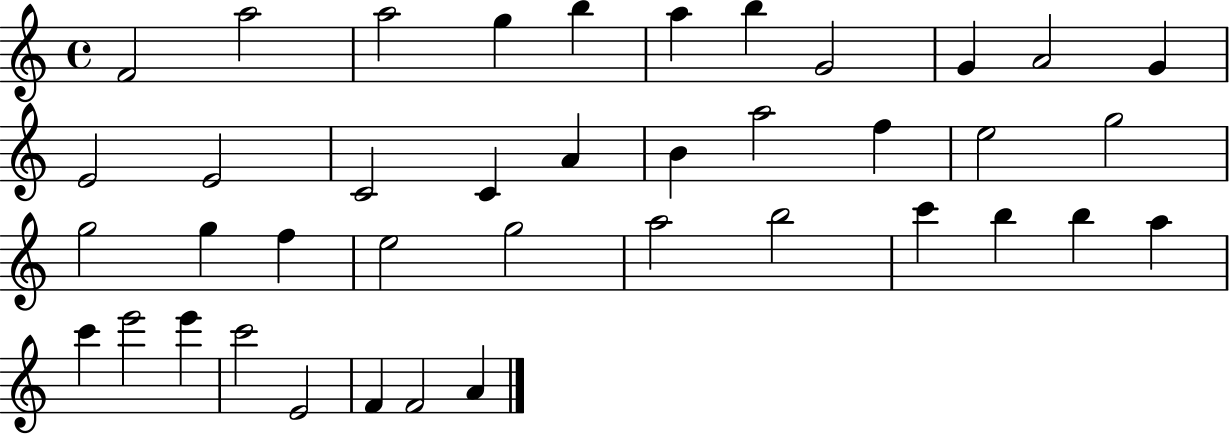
X:1
T:
M:C
L:1/8
K:C
F4 a4 | a4 g2 b2 | a2 b2 G4 | G2 A4 G2 |
E4 E4 | C4 C2 A2 | B2 a4 f2 | e4 g4 |
g4 g2 f2 | e4 g4 | a4 b4 | c'2 b2 b2 a2 |
c'2 e'4 e'2 | c'4 E4 | F2 F4 A2 |]